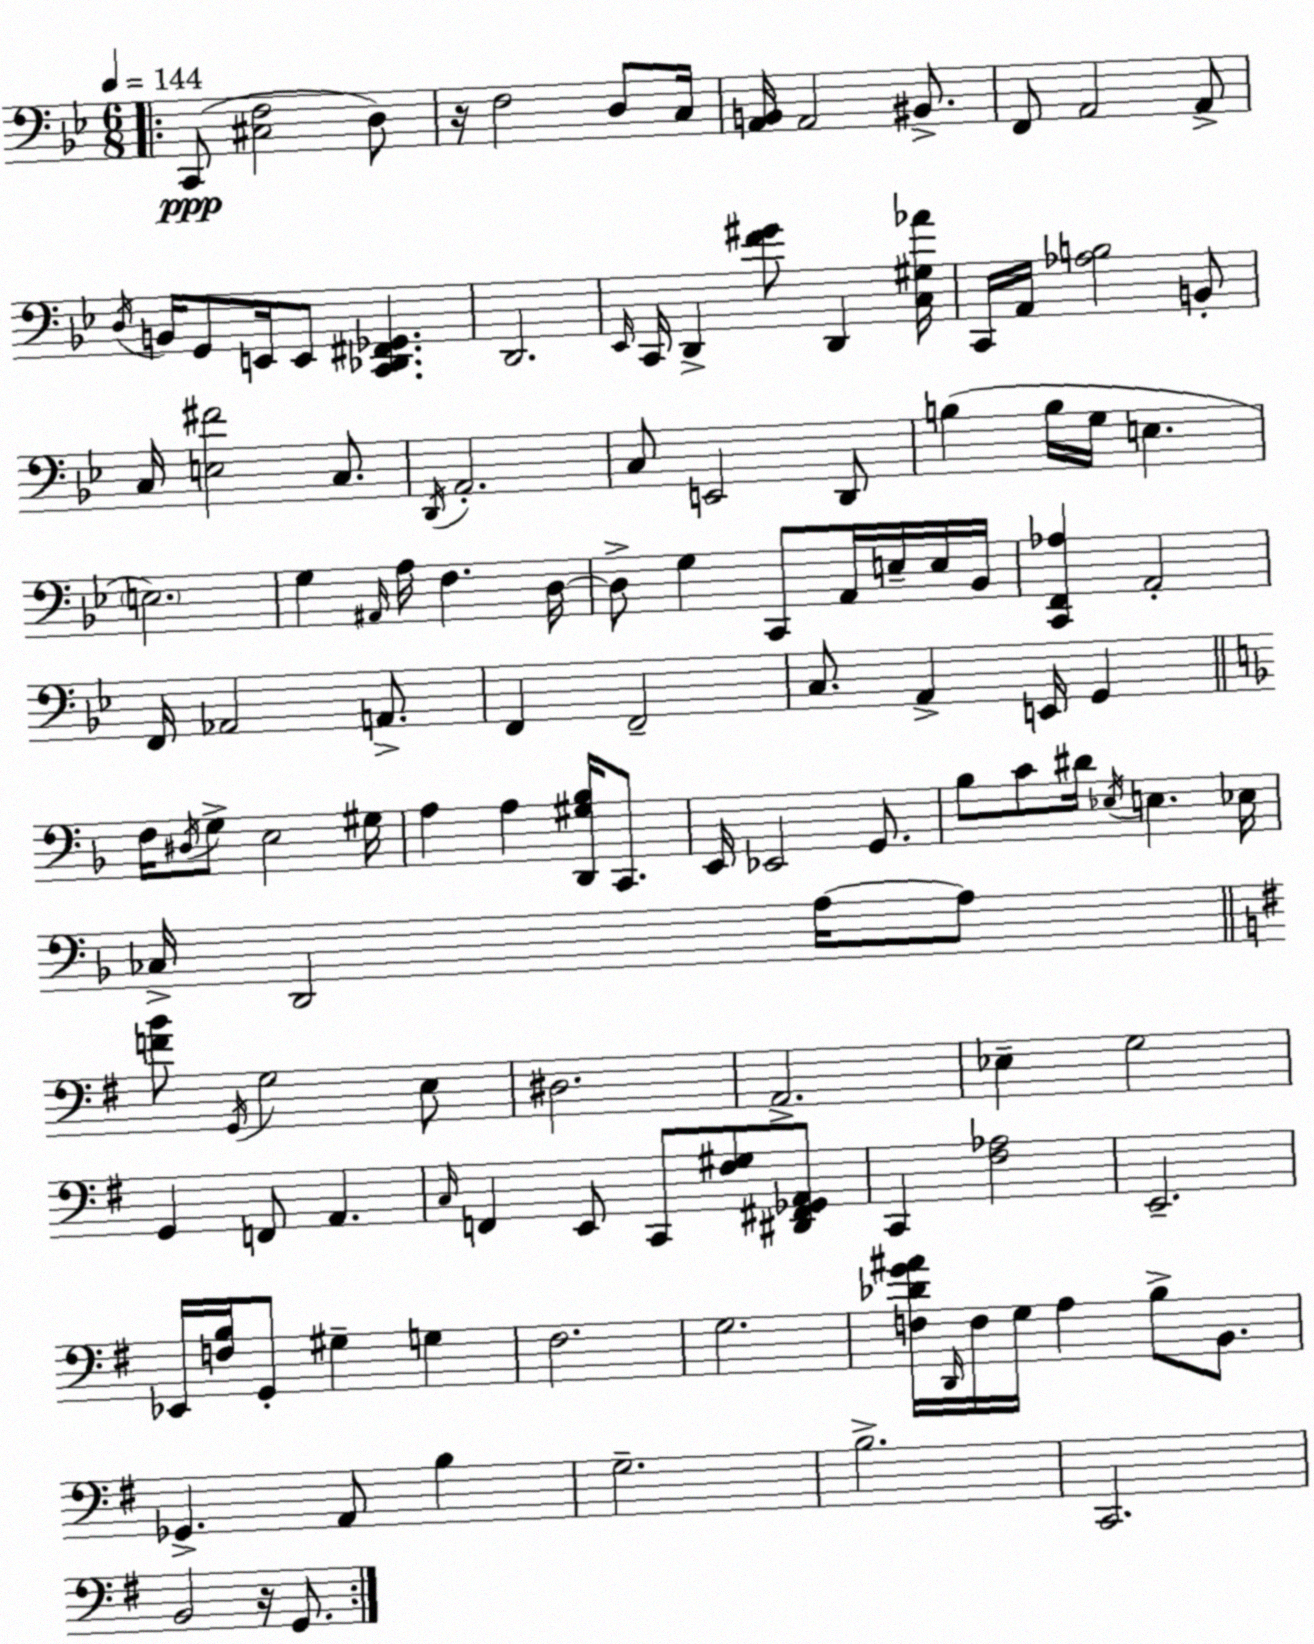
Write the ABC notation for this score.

X:1
T:
M:6/8
L:1/8
Q:1/4=144
K:Bb clef=bass
|: (!ppp!C,, [^C,F,]4 D,) | z/2 F,4 D, C,/2 | [A,,=B,,]/2 A,,4 !accent!^B,,3/2 | F,, A,,4 !accent!A,, |
{/D,/2} =B,,/2 G,, =E,,/2 =E,, [C,,_D,,^F,,_G,,]3 | D,,6 | {E,,/2} C,,/2 !accent!D,,2 [F^G] D,,2 [C,^G,_A]/2 | C,,/2 A,,/2 [_A,=B,]4 .=B,, |
C,/2 [=E,^F]4 C,3/2 | {/D,,/2} .A,,6 | C, =E,,4 D,, | (=B,2 =B,/2 G,/2 =E,3 |
=E,6) | G,2 {^A,,/2} =A,/2 F,3 D,/2- | !accent!D, G,2 C,, A,,/2 !tenuto!=E,/2 =E,/2 B,,/2 | [C,,F,,_A,]2 .=A,,4 |
F,,/2 _A,,4 !accent!=A,,3/2 | F,,2 !tenuto!F,,4 | C,3/2 !accent!A,,2 =E,,/2 G,,2 ||
K:Dm clef=bass
F,/2 {/^D,/2} !accent!G, E,4 ^G,/2 | A,2 A,2 [D,,^G,B,]/2 C,,3/2 | E,,/2 _E,,4 G,,3/2 | B, C ^D/2 {/_E,/2} =E,3 _E,/2 |
!accent!_C,/2 D,,4 A,/2- A, ||
K:G clef=bass
[=FB] {/G,,/2} G,4 E, | ^D,6 | !accent!A,,6 | !tenuto!_E,2 G,4 |
G,,2 =F,, A,,3 | {C,/2} =F,,2 E,, C,, [^F,^G,] [^D,,^F,,_G,,A,,] | C,,2 [F,_A,]4 | !tenuto!E,,6 |
_E,,/2 [=F,B,]/2 .G,, !tenuto!^G,2 =G,2 | F,6 | G,6 | [=F,_DG^A]/2 {=D,,/2} =F,/2 G,/2 =A,2 !accent!B, B,,3/2 |
!accent!_G,,3 A,, B,2 | !tenuto!G,6 | !accent!B,6 | C,,6 |
B,,4 z/2 G,,3/2 :|